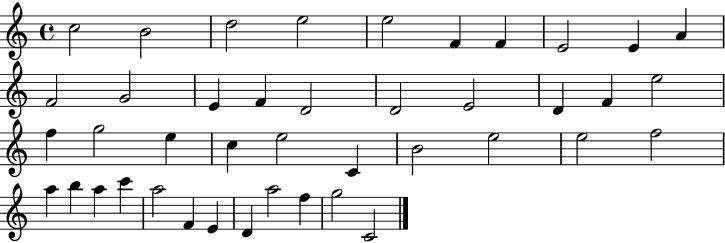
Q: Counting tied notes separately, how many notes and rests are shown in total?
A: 42